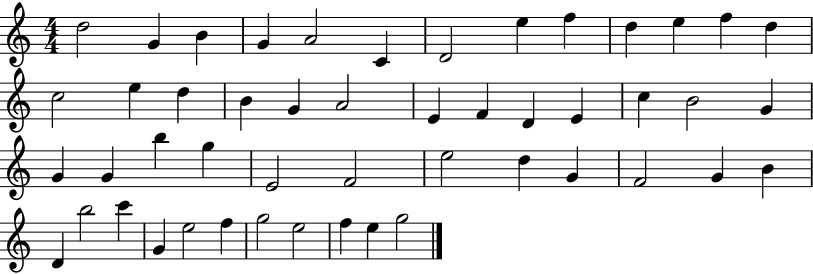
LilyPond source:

{
  \clef treble
  \numericTimeSignature
  \time 4/4
  \key c \major
  d''2 g'4 b'4 | g'4 a'2 c'4 | d'2 e''4 f''4 | d''4 e''4 f''4 d''4 | \break c''2 e''4 d''4 | b'4 g'4 a'2 | e'4 f'4 d'4 e'4 | c''4 b'2 g'4 | \break g'4 g'4 b''4 g''4 | e'2 f'2 | e''2 d''4 g'4 | f'2 g'4 b'4 | \break d'4 b''2 c'''4 | g'4 e''2 f''4 | g''2 e''2 | f''4 e''4 g''2 | \break \bar "|."
}